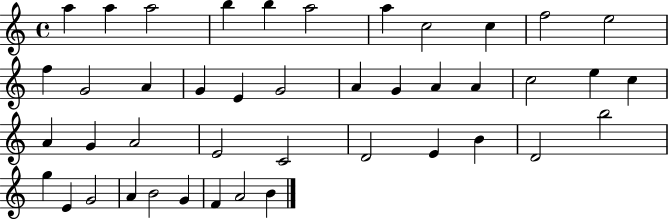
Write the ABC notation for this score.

X:1
T:
M:C
L:1/8
K:C
a2 a2 a4 | b2 b2 a4 | a2 c4 c2 | f4 e4 |
f2 G4 A2 | G2 E2 G4 | A2 G2 A2 A2 | c4 e2 c2 |
A2 G2 A4 | E4 C4 | D4 E2 B2 | D4 b4 |
g2 E2 G4 | A2 B4 G2 | F2 A4 B2 |]